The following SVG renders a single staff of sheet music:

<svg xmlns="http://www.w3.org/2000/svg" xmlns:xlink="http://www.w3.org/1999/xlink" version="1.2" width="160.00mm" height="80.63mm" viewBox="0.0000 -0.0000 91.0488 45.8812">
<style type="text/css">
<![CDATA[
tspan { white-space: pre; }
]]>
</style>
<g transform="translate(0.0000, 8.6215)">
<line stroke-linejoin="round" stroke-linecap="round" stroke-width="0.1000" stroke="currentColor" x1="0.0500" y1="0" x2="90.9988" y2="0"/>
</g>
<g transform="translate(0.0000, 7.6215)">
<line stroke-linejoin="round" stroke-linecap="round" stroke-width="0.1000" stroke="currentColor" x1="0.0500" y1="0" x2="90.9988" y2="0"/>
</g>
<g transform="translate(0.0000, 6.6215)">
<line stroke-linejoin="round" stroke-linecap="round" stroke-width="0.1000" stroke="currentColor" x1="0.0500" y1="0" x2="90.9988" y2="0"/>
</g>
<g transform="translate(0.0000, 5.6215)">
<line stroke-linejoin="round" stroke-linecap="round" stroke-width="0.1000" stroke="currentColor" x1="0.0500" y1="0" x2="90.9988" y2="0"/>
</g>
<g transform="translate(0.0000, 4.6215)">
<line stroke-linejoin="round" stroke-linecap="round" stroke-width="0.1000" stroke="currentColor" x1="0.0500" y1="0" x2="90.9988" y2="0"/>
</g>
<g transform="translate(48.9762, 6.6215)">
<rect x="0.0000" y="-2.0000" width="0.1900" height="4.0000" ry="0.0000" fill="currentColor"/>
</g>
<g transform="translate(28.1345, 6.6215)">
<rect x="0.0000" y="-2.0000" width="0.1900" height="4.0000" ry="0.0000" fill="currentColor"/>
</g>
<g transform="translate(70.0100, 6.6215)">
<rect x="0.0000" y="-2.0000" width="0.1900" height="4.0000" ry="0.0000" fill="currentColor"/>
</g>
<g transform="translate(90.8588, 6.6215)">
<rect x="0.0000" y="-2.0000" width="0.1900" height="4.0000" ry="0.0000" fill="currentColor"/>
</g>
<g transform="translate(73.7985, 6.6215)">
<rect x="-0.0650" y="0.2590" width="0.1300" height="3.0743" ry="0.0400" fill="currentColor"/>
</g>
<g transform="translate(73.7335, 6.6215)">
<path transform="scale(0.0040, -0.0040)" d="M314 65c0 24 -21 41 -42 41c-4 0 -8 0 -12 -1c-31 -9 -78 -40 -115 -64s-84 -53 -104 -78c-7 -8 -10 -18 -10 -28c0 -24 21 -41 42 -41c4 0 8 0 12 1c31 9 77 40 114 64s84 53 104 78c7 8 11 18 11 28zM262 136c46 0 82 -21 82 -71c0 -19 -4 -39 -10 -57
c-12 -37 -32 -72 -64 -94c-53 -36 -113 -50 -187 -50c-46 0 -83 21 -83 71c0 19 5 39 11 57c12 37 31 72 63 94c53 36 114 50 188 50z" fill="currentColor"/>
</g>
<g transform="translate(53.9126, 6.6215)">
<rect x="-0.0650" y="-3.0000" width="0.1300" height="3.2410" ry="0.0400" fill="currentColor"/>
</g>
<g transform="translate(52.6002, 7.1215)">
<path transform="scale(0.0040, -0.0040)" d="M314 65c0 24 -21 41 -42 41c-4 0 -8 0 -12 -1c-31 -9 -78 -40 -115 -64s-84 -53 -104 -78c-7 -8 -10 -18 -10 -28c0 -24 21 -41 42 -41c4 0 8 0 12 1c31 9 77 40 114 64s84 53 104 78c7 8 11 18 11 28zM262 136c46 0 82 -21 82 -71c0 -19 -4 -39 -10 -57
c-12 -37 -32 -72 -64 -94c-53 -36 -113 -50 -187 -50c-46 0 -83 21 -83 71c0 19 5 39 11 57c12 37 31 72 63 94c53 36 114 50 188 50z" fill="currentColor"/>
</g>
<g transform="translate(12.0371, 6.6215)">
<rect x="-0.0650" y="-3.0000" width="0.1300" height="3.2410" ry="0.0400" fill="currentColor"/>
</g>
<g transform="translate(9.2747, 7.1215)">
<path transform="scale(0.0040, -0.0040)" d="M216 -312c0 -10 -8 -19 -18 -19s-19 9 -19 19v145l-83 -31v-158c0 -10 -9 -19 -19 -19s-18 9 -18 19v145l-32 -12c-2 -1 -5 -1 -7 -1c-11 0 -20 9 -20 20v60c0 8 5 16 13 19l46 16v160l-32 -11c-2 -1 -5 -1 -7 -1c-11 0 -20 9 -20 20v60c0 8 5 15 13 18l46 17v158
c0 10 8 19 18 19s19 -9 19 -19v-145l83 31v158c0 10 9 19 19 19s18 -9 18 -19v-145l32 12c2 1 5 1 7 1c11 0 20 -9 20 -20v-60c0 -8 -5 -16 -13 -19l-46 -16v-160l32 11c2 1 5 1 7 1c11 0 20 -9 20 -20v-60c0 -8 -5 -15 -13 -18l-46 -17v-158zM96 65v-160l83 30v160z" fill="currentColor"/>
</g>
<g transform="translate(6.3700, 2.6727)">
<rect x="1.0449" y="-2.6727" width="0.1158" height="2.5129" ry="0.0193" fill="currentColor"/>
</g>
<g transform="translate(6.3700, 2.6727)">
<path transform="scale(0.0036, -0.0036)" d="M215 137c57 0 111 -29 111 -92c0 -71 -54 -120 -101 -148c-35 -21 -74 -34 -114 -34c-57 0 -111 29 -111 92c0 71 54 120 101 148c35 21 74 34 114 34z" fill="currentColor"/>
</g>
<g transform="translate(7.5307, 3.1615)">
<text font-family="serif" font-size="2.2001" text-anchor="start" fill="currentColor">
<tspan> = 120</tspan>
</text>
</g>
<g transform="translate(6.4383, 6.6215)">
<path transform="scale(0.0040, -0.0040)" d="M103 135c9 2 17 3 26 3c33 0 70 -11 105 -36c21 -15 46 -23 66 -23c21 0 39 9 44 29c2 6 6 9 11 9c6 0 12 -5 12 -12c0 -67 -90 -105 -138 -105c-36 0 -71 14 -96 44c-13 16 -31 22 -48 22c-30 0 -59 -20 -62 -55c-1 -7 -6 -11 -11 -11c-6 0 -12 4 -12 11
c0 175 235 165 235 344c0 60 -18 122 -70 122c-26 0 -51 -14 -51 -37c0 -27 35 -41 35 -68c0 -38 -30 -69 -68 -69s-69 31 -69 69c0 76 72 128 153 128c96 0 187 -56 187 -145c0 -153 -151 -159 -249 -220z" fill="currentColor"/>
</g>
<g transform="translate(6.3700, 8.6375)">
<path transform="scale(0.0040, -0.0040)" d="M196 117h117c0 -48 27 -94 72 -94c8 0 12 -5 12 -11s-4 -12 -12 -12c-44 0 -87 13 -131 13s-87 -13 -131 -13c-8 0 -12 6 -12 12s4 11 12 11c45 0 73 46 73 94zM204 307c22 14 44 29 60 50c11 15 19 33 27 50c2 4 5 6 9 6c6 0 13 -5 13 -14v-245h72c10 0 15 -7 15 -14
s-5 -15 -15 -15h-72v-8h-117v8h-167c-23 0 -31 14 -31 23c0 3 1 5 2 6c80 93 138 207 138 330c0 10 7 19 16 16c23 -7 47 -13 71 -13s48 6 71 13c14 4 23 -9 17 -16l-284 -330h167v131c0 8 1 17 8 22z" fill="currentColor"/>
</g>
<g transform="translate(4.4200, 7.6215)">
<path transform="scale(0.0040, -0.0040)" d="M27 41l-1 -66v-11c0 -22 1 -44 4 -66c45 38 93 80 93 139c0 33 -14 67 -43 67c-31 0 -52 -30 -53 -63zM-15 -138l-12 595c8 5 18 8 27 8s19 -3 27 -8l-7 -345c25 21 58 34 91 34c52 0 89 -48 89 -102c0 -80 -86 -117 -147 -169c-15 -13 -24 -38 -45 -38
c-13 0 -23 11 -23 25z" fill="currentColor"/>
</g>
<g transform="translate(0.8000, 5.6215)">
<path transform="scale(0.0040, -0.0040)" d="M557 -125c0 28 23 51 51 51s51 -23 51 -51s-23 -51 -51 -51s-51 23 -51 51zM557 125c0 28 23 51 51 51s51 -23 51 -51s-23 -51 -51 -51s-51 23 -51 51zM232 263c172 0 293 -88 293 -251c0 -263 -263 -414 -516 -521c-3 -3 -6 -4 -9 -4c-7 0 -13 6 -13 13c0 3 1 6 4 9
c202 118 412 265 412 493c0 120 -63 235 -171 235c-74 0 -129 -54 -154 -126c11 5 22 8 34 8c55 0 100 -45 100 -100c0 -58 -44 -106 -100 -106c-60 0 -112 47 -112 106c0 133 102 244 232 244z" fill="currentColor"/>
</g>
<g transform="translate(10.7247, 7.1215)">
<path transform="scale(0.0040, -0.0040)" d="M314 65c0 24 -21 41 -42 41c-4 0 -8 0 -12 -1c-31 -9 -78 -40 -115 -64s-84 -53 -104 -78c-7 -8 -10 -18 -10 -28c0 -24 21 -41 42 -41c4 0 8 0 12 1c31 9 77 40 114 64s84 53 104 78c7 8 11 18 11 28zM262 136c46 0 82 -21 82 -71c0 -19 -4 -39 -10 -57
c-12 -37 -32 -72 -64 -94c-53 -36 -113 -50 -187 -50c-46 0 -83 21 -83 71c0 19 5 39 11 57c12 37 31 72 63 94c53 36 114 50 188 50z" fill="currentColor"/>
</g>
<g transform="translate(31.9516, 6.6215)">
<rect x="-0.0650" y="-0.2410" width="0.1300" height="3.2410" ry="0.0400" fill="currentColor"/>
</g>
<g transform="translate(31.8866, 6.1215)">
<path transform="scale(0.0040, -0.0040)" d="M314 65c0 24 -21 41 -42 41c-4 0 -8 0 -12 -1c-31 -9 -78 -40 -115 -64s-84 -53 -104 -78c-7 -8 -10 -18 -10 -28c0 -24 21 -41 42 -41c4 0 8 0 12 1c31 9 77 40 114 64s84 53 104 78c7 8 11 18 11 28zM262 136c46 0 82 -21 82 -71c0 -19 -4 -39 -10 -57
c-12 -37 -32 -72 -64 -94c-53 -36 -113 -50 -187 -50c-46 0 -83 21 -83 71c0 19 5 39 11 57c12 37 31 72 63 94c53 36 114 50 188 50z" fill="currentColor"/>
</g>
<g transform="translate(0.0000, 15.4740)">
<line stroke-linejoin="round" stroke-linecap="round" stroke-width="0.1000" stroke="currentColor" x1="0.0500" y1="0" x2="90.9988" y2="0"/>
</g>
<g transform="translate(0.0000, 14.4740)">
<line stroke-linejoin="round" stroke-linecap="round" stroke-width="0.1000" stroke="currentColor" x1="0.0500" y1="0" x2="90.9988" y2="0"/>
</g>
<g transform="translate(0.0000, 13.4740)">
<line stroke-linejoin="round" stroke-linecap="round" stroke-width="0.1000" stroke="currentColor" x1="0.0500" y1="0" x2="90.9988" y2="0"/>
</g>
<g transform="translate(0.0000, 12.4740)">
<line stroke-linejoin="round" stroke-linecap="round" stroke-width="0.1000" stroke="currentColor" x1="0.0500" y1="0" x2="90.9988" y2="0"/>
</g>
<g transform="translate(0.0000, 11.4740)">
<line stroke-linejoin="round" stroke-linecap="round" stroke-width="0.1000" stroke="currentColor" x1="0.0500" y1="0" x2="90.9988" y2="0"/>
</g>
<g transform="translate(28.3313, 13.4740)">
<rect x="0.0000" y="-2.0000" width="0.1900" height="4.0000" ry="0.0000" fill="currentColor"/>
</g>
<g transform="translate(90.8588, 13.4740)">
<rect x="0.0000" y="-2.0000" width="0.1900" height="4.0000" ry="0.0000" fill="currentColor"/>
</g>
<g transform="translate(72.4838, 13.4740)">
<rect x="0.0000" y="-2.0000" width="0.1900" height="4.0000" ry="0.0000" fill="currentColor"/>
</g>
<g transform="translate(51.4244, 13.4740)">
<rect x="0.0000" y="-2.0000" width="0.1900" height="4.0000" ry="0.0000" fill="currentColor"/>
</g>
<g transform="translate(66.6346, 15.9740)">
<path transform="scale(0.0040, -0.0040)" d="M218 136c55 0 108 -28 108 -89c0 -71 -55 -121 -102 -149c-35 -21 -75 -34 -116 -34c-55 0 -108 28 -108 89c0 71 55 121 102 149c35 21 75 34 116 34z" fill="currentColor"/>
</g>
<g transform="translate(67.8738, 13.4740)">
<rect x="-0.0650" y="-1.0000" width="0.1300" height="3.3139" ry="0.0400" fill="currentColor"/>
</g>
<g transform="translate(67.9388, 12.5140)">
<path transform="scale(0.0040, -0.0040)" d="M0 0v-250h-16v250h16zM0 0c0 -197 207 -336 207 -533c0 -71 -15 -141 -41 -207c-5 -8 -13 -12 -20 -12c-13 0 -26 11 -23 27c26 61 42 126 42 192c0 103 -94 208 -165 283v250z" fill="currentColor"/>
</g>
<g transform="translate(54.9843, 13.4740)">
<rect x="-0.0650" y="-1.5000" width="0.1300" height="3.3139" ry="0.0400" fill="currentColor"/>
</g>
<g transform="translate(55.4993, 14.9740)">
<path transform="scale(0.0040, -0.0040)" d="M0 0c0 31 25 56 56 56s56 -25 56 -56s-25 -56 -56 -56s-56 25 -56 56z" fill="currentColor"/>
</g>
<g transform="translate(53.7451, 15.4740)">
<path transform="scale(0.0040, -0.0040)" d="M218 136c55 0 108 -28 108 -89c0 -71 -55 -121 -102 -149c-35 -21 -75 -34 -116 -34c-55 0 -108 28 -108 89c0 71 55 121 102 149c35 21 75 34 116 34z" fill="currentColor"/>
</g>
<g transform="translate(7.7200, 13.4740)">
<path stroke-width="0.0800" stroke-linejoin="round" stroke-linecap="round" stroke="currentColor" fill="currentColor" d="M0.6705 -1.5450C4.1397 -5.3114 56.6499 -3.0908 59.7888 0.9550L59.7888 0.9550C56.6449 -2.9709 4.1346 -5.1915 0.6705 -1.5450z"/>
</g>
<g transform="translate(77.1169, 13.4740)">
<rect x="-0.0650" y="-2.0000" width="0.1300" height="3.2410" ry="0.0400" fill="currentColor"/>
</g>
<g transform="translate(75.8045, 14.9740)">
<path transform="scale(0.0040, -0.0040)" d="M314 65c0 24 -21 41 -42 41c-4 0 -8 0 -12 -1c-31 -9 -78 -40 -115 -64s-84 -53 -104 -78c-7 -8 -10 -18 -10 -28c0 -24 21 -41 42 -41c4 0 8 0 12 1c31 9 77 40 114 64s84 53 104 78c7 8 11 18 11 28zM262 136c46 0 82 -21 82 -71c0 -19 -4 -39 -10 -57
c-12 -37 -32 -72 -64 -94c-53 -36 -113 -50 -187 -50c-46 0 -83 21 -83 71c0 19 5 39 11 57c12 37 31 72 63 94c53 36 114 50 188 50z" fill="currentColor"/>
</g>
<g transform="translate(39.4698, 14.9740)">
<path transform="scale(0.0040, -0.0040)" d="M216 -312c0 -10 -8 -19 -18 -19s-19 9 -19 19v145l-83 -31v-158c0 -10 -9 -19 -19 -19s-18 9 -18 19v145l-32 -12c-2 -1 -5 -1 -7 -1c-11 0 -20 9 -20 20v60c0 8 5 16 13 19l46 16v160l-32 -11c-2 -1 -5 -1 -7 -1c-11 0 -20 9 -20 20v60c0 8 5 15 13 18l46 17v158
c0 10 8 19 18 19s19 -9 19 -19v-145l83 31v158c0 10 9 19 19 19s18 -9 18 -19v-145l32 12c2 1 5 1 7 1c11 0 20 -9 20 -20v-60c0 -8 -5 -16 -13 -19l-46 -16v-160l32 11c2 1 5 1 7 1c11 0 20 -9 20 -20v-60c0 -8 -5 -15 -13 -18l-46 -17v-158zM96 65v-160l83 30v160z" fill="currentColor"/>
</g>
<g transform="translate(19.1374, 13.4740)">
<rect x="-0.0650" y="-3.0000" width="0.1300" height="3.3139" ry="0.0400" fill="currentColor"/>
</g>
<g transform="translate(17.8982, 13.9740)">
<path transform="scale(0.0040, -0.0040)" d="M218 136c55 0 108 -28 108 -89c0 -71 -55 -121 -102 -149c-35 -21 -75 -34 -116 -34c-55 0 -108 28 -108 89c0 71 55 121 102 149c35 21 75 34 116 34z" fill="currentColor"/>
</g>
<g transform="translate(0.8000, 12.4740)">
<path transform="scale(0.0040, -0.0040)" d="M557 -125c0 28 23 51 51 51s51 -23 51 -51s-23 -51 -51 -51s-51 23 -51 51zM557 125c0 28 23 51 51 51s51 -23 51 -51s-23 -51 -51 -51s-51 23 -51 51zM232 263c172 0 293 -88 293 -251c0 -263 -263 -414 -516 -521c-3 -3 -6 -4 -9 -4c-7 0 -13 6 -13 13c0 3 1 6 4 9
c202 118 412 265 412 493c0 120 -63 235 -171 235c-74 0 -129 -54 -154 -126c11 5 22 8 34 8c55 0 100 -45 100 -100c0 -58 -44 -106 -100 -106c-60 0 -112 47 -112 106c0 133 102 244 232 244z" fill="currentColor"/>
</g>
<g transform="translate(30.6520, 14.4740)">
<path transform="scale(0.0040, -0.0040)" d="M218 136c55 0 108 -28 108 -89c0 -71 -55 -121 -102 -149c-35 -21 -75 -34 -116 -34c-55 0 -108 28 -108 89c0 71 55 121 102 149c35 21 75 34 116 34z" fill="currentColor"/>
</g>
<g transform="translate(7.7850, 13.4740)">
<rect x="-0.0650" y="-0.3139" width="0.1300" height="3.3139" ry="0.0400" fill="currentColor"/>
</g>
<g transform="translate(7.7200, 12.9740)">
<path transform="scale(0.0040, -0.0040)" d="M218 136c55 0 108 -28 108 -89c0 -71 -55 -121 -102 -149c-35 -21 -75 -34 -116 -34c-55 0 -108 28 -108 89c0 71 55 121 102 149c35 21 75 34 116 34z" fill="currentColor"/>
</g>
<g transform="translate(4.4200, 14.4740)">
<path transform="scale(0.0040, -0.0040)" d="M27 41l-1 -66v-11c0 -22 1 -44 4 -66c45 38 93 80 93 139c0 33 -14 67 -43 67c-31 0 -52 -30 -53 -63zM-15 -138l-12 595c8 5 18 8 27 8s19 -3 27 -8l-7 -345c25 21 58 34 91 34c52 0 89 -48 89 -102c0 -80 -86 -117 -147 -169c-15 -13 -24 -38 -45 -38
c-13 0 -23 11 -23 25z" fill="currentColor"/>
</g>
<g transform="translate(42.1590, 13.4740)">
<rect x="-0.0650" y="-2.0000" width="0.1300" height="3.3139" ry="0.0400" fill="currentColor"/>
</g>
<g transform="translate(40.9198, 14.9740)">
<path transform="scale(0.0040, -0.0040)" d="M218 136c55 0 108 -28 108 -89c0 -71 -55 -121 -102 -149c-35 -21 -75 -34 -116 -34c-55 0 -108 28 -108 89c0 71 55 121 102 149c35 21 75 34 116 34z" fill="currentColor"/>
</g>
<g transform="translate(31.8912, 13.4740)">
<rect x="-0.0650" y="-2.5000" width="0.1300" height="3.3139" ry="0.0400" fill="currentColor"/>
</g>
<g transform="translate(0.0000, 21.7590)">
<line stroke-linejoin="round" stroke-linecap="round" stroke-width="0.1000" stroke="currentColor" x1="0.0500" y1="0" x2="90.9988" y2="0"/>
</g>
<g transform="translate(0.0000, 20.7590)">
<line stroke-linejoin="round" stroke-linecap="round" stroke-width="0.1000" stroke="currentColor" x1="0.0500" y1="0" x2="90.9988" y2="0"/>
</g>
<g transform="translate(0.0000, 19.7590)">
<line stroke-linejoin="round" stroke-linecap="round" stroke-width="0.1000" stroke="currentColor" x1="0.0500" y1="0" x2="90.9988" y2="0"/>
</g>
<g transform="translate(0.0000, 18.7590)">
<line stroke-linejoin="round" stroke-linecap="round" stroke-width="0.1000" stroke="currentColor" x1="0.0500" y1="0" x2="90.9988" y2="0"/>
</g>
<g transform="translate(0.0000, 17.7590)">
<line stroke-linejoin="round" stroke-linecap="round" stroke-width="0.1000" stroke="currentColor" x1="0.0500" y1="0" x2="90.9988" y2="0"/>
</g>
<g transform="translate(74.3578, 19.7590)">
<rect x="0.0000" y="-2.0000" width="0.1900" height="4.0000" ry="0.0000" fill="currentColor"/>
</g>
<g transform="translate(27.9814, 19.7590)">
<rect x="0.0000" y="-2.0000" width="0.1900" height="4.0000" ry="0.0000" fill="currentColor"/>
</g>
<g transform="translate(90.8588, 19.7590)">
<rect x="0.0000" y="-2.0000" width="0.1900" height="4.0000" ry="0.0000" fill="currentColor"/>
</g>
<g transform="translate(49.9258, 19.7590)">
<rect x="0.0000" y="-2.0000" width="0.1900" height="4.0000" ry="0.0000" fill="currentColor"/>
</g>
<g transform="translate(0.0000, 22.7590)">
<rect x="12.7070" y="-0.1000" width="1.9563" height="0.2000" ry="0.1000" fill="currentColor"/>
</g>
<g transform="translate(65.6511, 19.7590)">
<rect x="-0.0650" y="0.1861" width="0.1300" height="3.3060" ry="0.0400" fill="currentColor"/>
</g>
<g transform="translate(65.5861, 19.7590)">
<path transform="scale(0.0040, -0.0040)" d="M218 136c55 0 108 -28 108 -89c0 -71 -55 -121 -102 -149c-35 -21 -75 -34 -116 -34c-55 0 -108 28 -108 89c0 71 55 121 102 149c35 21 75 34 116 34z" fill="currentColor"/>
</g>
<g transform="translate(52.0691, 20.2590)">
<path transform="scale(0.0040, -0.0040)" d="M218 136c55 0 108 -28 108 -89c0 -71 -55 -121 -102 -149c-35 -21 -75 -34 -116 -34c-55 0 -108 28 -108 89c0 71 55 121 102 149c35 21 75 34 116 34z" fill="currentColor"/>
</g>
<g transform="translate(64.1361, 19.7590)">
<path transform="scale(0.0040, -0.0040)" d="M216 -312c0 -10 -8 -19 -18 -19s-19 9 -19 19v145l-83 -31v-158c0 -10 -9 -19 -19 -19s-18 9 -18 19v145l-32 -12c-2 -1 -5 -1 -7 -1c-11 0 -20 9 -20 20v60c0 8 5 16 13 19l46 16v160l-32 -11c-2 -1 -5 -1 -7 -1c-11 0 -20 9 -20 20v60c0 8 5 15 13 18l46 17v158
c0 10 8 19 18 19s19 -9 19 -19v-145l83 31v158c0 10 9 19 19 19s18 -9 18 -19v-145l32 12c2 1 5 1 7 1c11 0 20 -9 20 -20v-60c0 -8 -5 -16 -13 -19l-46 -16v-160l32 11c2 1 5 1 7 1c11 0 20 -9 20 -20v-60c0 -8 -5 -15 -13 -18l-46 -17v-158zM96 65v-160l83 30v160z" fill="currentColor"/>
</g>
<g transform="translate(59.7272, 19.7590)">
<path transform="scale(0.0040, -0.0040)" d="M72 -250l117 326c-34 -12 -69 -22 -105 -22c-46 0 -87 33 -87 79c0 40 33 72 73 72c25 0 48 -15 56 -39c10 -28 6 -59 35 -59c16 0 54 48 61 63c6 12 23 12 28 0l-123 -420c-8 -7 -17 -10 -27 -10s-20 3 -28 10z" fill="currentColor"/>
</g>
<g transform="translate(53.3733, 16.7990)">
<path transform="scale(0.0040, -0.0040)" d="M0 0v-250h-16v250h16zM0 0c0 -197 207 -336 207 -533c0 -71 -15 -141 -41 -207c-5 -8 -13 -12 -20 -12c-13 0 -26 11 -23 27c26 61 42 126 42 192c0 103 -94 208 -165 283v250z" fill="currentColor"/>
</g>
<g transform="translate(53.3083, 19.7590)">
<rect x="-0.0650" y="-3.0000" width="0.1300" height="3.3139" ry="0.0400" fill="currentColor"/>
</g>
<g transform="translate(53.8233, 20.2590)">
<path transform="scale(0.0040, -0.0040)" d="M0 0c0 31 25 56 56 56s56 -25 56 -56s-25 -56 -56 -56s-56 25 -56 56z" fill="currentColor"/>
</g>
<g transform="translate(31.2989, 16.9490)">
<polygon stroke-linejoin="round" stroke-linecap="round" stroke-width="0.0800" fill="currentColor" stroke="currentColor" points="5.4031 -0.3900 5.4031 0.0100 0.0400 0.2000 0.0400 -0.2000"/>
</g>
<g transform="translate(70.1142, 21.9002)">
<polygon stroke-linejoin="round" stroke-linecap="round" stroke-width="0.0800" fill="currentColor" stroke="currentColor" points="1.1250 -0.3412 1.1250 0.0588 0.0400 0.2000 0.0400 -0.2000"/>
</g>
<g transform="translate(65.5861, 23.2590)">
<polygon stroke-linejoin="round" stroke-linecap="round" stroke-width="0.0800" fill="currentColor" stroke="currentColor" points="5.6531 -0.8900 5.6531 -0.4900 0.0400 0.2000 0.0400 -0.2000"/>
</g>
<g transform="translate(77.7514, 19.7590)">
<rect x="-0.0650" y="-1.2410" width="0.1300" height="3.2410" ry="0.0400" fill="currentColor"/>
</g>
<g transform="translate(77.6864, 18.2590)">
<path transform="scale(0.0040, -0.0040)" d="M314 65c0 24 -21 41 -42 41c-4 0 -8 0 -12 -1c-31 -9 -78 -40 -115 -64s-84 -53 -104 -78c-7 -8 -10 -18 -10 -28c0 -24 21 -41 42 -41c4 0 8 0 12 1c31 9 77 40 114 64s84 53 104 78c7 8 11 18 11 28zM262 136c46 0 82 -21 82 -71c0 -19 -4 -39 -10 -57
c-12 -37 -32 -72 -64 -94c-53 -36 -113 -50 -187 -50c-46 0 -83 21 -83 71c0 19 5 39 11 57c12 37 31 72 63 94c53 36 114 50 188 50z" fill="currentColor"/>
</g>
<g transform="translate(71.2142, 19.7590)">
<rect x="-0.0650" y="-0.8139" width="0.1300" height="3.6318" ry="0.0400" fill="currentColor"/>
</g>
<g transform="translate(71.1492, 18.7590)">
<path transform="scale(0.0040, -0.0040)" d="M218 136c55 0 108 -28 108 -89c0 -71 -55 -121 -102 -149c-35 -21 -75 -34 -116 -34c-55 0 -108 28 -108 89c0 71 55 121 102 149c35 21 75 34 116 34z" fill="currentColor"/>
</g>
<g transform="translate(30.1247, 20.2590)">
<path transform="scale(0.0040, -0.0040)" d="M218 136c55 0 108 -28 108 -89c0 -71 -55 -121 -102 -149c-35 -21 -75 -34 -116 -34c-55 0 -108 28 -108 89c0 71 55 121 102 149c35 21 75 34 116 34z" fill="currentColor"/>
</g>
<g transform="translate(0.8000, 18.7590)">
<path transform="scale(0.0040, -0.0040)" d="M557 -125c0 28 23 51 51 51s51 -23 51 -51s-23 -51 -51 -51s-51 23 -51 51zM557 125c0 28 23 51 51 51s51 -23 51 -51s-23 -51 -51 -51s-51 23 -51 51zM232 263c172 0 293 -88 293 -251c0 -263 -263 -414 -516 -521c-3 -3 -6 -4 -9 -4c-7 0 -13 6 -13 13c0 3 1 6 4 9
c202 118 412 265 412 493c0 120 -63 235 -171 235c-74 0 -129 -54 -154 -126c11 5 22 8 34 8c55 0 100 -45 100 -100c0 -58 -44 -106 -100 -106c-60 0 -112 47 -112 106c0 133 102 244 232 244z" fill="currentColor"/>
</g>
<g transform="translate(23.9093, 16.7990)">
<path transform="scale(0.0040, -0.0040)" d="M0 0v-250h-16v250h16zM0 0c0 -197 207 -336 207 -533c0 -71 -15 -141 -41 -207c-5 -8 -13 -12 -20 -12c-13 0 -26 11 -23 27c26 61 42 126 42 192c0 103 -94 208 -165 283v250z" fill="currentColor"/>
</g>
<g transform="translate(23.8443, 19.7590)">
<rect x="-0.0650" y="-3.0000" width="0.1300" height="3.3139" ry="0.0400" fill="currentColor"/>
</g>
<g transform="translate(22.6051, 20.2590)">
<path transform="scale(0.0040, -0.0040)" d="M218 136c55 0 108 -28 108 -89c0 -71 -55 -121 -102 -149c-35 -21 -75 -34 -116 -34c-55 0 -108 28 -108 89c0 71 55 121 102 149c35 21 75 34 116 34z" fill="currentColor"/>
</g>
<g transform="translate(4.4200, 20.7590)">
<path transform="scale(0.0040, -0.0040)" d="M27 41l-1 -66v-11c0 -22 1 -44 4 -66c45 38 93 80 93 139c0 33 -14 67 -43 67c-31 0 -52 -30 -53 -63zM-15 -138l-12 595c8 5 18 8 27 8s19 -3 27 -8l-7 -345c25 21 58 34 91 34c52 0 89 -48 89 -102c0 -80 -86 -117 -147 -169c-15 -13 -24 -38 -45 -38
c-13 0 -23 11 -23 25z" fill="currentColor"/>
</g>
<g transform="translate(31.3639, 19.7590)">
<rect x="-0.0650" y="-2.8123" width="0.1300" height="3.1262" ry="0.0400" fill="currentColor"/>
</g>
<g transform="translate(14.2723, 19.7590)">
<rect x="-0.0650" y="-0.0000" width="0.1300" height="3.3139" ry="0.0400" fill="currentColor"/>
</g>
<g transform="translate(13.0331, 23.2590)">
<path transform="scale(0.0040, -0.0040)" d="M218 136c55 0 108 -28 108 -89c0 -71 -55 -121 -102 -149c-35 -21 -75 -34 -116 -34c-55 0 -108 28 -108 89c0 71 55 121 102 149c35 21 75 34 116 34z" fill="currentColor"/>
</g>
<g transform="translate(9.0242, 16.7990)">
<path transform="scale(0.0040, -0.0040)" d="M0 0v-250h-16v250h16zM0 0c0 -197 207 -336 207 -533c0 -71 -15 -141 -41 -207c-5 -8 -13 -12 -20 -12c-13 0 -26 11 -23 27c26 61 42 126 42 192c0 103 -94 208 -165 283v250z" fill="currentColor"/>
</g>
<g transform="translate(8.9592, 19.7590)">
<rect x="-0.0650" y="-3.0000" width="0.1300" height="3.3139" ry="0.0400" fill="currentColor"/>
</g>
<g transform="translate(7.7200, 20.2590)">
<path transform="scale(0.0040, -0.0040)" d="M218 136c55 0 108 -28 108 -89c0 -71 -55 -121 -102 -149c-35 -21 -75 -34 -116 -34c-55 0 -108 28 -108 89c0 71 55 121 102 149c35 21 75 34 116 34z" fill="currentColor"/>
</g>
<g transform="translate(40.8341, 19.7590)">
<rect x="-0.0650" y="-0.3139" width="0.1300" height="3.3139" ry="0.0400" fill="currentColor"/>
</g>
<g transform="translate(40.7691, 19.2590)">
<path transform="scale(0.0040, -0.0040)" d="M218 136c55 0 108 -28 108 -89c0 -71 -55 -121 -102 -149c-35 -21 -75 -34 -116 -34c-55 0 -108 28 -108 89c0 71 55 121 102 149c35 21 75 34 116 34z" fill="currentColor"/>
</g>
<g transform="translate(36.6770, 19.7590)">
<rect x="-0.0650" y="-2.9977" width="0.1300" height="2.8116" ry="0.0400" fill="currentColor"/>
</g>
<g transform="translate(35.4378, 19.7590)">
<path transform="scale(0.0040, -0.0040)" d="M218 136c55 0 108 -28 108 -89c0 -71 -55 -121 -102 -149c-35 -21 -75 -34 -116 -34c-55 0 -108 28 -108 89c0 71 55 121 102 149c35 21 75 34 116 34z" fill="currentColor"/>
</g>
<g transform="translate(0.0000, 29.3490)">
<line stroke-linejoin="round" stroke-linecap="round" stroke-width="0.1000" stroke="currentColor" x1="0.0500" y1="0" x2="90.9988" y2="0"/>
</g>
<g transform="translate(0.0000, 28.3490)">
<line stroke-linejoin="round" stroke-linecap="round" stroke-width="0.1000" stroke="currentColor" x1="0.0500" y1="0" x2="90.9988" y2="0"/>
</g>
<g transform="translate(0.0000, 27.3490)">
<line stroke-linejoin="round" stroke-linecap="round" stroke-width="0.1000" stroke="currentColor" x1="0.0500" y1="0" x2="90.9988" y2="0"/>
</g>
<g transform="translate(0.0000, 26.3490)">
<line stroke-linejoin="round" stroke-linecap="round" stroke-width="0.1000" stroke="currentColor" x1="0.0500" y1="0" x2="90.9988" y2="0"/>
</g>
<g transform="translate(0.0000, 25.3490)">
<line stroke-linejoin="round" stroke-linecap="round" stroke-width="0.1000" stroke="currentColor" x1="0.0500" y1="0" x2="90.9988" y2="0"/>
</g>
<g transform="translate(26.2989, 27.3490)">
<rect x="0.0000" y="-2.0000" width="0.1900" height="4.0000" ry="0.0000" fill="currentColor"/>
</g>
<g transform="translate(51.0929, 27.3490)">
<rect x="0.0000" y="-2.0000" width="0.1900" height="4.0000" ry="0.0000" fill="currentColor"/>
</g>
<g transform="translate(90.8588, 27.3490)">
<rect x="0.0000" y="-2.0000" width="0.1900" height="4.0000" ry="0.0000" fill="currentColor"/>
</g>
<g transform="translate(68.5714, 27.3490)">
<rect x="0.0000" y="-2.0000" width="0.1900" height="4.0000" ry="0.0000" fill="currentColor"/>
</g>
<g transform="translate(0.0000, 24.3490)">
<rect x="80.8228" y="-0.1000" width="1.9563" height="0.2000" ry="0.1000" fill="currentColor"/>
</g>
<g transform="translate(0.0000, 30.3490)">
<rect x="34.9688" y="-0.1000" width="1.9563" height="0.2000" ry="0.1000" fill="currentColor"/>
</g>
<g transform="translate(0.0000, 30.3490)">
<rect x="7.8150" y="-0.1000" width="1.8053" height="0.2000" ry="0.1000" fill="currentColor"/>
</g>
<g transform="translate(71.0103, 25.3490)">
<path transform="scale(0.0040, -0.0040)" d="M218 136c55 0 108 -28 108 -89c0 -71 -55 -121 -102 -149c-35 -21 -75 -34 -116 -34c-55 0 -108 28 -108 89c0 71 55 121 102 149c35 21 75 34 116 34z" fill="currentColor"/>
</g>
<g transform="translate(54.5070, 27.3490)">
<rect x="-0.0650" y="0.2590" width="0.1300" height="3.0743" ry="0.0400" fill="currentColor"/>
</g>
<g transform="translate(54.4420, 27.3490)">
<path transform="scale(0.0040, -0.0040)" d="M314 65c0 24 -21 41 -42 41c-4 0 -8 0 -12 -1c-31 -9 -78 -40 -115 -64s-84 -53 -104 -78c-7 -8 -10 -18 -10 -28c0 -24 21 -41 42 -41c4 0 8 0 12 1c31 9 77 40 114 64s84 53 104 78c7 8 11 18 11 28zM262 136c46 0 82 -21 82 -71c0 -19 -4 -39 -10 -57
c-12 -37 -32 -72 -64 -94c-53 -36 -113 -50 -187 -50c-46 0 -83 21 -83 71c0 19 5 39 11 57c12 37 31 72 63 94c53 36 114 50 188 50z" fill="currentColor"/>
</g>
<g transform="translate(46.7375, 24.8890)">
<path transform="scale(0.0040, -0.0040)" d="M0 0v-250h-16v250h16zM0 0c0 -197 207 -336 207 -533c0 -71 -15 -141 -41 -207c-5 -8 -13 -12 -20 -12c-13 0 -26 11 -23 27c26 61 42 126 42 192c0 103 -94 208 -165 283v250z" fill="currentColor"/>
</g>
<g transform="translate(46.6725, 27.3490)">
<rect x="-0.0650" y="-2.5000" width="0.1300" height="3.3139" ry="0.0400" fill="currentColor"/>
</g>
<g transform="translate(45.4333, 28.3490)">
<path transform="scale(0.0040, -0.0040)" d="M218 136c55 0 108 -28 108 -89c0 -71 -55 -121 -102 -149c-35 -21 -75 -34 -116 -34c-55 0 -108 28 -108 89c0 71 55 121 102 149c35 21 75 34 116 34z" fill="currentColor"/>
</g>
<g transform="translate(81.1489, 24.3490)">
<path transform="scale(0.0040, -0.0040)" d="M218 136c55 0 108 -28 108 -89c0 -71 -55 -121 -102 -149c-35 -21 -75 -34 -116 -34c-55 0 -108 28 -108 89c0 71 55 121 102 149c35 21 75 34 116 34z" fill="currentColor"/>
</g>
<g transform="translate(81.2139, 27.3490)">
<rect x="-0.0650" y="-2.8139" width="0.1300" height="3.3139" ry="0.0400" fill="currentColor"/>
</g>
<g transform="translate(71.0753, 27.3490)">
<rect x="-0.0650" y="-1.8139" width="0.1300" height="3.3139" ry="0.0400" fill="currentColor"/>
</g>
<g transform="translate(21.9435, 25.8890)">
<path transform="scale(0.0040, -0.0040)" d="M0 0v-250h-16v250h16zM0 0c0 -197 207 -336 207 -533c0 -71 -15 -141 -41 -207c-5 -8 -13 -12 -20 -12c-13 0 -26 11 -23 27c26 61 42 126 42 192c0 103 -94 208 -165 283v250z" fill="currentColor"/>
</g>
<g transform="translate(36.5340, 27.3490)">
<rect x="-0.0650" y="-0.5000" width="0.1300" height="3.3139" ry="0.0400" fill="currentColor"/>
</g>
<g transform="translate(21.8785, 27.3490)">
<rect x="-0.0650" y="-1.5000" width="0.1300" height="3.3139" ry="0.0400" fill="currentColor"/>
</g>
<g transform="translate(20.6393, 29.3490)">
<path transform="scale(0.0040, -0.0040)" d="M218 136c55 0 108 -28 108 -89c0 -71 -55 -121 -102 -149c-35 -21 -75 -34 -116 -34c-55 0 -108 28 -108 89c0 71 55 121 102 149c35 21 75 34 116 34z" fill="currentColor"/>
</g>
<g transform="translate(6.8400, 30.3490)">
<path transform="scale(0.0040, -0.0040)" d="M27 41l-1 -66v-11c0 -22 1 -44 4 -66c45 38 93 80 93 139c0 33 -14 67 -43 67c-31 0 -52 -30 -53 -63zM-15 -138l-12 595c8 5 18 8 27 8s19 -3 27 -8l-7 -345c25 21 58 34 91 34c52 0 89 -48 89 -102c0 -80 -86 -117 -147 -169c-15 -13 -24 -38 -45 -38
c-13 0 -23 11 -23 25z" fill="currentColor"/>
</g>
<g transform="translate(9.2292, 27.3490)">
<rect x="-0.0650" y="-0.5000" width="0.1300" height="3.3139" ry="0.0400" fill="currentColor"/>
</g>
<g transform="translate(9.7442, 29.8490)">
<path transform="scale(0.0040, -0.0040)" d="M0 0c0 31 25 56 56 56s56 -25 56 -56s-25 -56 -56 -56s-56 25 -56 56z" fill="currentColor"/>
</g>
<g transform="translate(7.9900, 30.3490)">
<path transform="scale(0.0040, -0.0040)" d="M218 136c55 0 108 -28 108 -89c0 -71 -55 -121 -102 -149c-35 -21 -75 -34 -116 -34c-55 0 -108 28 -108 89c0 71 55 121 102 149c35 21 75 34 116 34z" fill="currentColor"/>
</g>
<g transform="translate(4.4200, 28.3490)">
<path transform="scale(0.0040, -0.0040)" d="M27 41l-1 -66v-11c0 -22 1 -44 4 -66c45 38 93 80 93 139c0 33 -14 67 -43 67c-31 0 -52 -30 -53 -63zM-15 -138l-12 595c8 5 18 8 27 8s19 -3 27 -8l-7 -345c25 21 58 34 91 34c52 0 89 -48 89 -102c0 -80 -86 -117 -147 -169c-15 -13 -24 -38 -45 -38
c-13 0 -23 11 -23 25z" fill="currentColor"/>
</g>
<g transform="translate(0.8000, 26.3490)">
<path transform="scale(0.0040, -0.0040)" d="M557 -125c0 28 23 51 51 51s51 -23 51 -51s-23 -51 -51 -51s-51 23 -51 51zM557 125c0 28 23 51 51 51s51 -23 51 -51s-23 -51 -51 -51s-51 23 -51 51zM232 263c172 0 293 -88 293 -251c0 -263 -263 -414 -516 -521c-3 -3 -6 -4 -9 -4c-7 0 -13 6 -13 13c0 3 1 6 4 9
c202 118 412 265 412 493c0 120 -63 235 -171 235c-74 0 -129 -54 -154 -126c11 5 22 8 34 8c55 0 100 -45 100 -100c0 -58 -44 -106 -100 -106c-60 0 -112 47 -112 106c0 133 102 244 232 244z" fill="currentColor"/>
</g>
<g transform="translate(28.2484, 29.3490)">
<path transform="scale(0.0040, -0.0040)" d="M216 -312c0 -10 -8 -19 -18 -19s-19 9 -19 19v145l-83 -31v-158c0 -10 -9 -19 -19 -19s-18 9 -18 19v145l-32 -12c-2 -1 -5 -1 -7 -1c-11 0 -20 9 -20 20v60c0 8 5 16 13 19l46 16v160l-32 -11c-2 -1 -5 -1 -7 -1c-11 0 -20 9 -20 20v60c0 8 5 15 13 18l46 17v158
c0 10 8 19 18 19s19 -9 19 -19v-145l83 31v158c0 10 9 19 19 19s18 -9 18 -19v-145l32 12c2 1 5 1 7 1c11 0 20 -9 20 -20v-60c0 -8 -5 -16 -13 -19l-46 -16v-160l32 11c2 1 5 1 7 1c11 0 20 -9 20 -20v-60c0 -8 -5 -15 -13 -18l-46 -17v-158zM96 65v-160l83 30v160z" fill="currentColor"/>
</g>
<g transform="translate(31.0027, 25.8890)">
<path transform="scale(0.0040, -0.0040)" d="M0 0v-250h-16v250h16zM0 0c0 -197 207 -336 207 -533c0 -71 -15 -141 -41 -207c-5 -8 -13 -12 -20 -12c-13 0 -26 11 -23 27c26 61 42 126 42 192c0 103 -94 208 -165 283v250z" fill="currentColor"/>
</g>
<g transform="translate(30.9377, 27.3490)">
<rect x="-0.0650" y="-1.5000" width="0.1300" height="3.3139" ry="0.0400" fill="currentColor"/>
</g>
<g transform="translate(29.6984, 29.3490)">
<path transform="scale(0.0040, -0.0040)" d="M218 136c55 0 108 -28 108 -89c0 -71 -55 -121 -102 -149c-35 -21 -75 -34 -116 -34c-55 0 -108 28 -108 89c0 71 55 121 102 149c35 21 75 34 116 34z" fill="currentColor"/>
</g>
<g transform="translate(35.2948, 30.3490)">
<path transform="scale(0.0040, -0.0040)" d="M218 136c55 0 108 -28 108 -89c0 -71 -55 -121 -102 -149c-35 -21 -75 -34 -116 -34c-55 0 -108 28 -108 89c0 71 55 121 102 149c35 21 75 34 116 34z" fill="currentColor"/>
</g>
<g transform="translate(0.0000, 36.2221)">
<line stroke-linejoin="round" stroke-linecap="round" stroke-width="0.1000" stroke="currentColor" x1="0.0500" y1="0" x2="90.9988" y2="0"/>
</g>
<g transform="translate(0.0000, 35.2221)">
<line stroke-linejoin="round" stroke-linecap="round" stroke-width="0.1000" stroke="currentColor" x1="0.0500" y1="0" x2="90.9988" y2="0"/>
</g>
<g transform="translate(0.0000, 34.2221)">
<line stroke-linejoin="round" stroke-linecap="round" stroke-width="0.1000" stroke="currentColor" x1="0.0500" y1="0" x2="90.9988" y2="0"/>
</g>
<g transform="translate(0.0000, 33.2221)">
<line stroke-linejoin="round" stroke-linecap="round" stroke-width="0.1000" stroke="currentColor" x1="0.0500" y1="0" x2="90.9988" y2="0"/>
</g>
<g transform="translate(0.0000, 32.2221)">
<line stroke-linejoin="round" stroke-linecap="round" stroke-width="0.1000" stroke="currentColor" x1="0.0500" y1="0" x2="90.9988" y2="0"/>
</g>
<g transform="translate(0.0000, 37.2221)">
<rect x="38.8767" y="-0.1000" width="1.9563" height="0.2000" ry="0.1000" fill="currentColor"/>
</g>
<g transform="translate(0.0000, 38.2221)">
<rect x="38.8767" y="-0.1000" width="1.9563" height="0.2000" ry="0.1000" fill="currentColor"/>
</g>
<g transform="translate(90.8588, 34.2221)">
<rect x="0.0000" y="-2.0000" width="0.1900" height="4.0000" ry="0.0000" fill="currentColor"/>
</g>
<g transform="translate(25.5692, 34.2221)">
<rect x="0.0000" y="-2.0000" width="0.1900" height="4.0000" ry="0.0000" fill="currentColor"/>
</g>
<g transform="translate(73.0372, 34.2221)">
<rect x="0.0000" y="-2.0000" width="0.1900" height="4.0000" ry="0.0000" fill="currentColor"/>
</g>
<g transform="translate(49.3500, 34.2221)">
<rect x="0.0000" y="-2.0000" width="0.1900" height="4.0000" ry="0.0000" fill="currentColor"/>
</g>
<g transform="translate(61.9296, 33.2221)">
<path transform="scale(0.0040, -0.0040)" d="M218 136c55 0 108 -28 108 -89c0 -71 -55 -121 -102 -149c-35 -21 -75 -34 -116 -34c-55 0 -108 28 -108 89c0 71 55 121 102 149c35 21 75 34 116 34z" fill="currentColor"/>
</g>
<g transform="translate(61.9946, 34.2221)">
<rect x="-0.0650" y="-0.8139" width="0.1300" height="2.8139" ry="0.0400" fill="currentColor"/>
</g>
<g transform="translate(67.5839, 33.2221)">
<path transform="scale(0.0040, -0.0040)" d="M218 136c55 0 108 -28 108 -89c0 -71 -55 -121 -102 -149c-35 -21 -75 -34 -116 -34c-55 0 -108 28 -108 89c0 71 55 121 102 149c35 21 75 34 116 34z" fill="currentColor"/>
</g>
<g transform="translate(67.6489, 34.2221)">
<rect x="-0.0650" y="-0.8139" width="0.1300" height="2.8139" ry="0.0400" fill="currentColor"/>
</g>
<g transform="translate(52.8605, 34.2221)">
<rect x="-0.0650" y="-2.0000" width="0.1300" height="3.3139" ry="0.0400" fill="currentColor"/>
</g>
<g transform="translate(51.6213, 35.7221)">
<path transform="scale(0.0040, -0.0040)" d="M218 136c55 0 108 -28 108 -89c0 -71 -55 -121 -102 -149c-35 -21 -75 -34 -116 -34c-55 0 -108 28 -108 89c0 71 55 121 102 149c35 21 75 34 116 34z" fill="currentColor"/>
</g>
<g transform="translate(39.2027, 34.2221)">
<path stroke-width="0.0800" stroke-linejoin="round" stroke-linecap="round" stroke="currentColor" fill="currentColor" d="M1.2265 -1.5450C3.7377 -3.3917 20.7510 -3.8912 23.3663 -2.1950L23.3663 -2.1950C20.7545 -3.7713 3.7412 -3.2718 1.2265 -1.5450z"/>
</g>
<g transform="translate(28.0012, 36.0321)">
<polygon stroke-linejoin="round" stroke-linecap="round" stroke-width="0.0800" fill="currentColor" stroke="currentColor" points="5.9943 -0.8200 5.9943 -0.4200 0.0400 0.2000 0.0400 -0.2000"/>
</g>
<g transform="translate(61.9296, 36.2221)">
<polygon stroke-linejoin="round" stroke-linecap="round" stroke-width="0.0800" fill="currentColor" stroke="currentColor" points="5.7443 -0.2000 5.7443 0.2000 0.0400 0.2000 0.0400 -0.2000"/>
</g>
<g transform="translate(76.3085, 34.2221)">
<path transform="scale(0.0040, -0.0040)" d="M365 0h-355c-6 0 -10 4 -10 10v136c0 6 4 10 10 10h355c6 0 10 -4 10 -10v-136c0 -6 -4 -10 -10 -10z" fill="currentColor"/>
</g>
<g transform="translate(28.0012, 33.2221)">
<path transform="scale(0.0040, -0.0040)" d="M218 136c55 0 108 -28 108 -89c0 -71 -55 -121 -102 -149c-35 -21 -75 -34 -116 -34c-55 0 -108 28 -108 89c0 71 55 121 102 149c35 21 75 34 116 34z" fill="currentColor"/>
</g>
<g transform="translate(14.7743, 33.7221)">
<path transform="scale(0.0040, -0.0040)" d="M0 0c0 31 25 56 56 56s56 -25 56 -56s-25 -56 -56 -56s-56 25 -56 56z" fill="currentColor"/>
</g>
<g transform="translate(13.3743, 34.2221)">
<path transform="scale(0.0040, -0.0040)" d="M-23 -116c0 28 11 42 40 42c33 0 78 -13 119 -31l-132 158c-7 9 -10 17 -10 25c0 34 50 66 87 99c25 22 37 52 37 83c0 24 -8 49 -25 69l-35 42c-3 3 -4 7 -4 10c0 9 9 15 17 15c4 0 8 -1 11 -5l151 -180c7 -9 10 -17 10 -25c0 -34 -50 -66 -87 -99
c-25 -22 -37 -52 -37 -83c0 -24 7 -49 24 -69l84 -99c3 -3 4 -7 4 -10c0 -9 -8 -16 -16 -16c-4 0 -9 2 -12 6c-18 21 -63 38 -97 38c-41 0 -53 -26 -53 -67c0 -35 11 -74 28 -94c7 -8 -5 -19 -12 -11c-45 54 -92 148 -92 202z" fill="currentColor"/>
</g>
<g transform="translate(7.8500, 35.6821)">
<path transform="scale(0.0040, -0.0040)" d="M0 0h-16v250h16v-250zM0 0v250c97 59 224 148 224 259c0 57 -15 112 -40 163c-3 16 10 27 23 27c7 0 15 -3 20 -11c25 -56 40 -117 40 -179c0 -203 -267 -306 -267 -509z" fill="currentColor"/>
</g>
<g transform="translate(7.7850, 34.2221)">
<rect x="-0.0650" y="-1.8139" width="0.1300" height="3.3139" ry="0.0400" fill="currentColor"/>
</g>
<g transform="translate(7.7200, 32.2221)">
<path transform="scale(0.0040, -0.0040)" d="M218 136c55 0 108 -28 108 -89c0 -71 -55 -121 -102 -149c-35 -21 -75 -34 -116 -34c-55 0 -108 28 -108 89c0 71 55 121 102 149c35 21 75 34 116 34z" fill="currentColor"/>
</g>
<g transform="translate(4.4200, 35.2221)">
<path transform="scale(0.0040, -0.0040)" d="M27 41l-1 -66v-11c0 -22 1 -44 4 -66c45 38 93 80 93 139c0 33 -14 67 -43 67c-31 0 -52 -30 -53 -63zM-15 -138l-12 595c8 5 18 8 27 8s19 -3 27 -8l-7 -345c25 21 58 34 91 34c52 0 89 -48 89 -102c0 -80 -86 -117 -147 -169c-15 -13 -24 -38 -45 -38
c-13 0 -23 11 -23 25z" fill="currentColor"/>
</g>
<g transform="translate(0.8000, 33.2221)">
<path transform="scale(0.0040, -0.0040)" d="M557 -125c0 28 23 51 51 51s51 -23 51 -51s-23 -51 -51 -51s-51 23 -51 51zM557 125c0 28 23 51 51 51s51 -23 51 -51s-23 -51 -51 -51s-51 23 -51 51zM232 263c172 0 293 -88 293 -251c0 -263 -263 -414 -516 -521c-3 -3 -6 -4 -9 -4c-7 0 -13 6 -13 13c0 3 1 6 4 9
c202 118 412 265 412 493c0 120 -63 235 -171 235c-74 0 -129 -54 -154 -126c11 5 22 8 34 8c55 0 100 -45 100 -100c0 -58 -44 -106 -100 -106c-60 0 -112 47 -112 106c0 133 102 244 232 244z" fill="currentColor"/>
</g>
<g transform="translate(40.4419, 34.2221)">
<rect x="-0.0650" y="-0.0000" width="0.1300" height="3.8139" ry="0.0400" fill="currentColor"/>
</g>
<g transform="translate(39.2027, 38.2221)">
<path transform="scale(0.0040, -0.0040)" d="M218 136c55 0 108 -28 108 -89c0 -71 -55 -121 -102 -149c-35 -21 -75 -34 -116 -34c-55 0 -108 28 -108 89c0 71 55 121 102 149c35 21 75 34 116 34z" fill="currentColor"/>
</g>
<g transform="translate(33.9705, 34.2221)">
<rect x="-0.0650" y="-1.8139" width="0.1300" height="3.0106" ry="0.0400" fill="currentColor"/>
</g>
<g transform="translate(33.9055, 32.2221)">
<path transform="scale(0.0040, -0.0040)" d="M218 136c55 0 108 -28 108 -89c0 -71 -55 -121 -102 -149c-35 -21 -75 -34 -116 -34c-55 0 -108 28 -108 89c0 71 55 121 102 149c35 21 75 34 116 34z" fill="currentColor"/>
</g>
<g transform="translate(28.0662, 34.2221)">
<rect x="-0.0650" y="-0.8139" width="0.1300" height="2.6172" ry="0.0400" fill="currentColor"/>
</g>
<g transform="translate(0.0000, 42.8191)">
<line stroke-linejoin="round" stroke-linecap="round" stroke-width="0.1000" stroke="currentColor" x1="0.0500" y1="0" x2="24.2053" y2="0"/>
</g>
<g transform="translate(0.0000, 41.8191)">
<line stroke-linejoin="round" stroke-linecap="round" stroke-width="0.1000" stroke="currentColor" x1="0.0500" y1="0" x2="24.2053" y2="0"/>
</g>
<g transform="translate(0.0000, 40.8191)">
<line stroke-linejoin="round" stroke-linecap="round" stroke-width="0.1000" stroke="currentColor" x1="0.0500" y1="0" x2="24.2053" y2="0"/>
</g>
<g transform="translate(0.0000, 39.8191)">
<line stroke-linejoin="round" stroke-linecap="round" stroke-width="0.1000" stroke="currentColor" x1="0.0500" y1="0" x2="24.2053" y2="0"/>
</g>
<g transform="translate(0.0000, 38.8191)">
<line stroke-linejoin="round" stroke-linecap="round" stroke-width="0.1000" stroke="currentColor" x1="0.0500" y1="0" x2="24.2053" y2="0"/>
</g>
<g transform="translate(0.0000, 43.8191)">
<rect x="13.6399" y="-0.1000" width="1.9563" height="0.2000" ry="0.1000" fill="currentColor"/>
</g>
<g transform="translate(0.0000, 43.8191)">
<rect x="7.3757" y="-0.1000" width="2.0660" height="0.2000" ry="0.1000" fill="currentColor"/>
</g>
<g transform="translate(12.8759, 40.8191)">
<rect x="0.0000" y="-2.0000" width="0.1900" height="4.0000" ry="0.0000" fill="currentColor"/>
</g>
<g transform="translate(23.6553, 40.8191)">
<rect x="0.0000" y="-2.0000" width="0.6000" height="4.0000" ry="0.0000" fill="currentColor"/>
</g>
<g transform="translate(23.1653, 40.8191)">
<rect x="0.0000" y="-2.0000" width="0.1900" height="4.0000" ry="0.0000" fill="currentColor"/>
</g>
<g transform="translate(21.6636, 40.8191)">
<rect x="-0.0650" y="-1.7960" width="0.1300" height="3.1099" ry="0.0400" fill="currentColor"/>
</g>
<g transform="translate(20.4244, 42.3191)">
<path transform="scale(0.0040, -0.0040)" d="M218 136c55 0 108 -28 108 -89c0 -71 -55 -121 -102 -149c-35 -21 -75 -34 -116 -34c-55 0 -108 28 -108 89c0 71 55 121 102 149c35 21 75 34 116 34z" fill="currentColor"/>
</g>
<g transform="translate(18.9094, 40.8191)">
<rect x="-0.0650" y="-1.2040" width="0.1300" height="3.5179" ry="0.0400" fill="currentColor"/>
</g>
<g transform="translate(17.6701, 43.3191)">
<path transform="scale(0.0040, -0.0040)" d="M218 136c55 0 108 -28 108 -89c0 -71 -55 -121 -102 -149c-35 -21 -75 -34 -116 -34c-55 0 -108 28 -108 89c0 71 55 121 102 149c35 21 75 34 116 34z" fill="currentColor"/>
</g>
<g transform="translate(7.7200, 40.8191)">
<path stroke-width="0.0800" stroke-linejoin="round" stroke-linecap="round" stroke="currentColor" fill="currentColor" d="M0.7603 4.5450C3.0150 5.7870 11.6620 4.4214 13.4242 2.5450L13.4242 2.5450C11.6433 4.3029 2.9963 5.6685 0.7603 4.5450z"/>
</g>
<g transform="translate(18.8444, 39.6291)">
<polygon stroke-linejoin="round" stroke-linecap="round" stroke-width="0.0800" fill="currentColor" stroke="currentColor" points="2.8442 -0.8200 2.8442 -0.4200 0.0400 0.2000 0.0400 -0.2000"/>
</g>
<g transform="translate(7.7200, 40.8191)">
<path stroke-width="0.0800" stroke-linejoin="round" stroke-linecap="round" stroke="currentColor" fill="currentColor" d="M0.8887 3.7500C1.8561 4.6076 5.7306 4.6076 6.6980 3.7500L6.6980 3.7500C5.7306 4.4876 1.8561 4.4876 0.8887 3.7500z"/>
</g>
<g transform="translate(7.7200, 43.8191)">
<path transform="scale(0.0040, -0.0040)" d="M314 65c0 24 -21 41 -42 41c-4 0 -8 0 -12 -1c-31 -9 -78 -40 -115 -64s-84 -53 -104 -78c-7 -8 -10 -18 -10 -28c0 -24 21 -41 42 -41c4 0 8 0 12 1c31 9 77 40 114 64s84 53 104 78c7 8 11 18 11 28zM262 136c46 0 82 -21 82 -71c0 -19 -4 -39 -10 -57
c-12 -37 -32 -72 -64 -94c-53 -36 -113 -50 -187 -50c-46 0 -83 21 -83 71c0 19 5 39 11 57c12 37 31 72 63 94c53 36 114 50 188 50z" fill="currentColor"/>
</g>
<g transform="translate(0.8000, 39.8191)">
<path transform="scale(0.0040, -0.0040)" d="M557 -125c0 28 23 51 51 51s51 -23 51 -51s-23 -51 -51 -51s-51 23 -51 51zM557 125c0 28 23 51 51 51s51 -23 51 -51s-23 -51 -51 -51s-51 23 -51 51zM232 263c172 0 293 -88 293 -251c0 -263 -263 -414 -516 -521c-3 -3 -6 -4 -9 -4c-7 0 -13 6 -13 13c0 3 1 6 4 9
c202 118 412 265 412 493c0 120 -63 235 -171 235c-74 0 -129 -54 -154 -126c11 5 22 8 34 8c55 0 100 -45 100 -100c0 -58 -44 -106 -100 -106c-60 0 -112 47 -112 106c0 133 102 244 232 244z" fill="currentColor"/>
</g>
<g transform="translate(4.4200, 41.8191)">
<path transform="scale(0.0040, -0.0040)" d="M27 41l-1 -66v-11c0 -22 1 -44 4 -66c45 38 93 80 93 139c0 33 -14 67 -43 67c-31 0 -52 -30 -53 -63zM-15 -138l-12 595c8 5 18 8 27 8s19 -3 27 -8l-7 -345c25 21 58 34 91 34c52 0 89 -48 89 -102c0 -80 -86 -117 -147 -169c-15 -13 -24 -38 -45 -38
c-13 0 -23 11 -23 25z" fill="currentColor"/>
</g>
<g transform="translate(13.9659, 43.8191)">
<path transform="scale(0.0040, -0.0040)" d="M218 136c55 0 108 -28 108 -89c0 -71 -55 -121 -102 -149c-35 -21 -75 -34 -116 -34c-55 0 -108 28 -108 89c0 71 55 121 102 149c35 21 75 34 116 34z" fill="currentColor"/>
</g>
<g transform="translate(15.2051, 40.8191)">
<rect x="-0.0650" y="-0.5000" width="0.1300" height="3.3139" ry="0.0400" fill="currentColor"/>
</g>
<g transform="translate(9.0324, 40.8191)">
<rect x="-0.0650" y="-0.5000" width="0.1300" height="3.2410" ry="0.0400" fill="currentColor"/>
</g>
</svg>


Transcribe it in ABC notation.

X:1
T:
M:2/4
L:1/8
Q:1/4=120
K:F clef=bass
^C,4 | E,4 | C,4 | D,4 |
(E,2 C,2 | B,,2 ^A,,2 | G,,3 F,,) | A,,4 |
C, D,,2 C, | C, D, E,2 | C,3/2 z ^D, F,/2 | G,4 |
_E,,3 G,, | ^G,, E,,2 B,, | D,4 | A,2 C2 |
A, z3 | F, A, (C,,2 | A,,2 F,) F, | z4 |
(E,,4- | E,,2 F,, A,,) |]